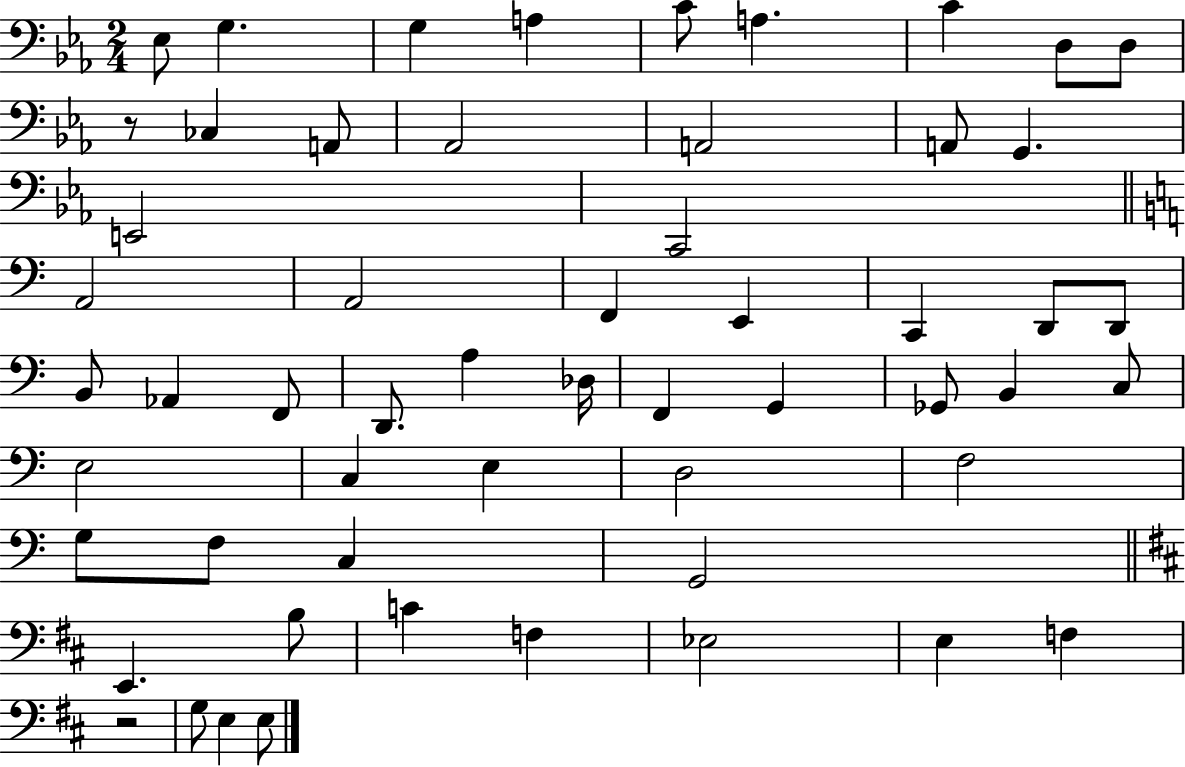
Eb3/e G3/q. G3/q A3/q C4/e A3/q. C4/q D3/e D3/e R/e Cb3/q A2/e Ab2/h A2/h A2/e G2/q. E2/h C2/h A2/h A2/h F2/q E2/q C2/q D2/e D2/e B2/e Ab2/q F2/e D2/e. A3/q Db3/s F2/q G2/q Gb2/e B2/q C3/e E3/h C3/q E3/q D3/h F3/h G3/e F3/e C3/q G2/h E2/q. B3/e C4/q F3/q Eb3/h E3/q F3/q R/h G3/e E3/q E3/e